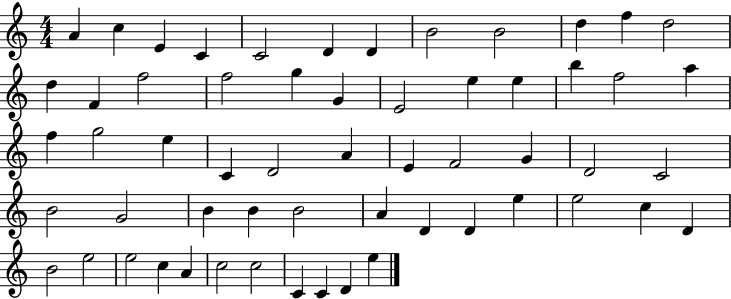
A4/q C5/q E4/q C4/q C4/h D4/q D4/q B4/h B4/h D5/q F5/q D5/h D5/q F4/q F5/h F5/h G5/q G4/q E4/h E5/q E5/q B5/q F5/h A5/q F5/q G5/h E5/q C4/q D4/h A4/q E4/q F4/h G4/q D4/h C4/h B4/h G4/h B4/q B4/q B4/h A4/q D4/q D4/q E5/q E5/h C5/q D4/q B4/h E5/h E5/h C5/q A4/q C5/h C5/h C4/q C4/q D4/q E5/q